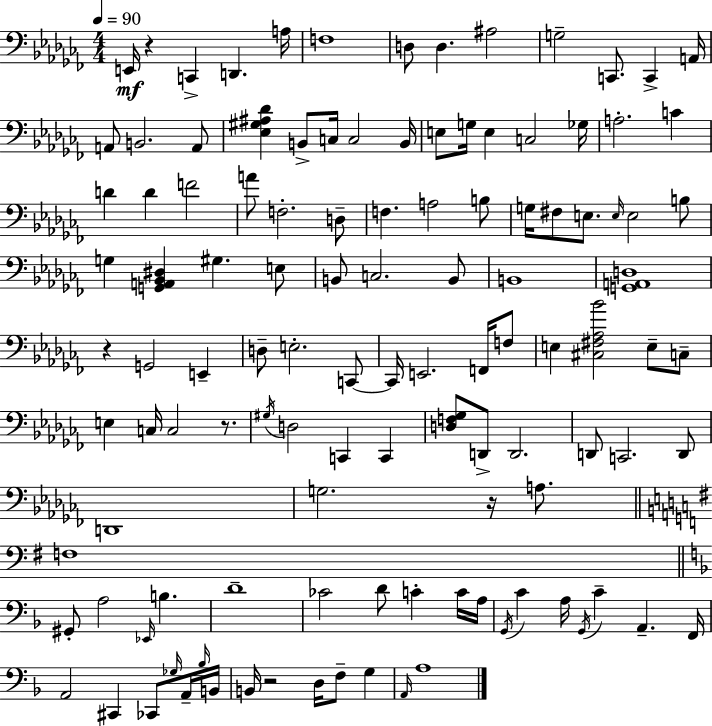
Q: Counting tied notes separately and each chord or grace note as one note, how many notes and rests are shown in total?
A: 116